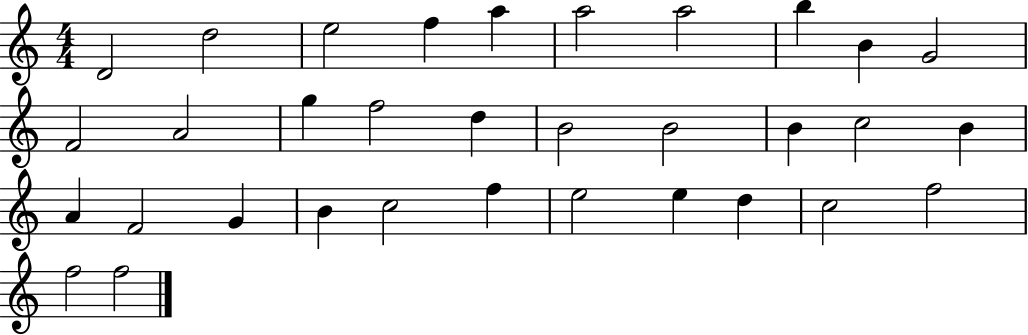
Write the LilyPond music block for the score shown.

{
  \clef treble
  \numericTimeSignature
  \time 4/4
  \key c \major
  d'2 d''2 | e''2 f''4 a''4 | a''2 a''2 | b''4 b'4 g'2 | \break f'2 a'2 | g''4 f''2 d''4 | b'2 b'2 | b'4 c''2 b'4 | \break a'4 f'2 g'4 | b'4 c''2 f''4 | e''2 e''4 d''4 | c''2 f''2 | \break f''2 f''2 | \bar "|."
}